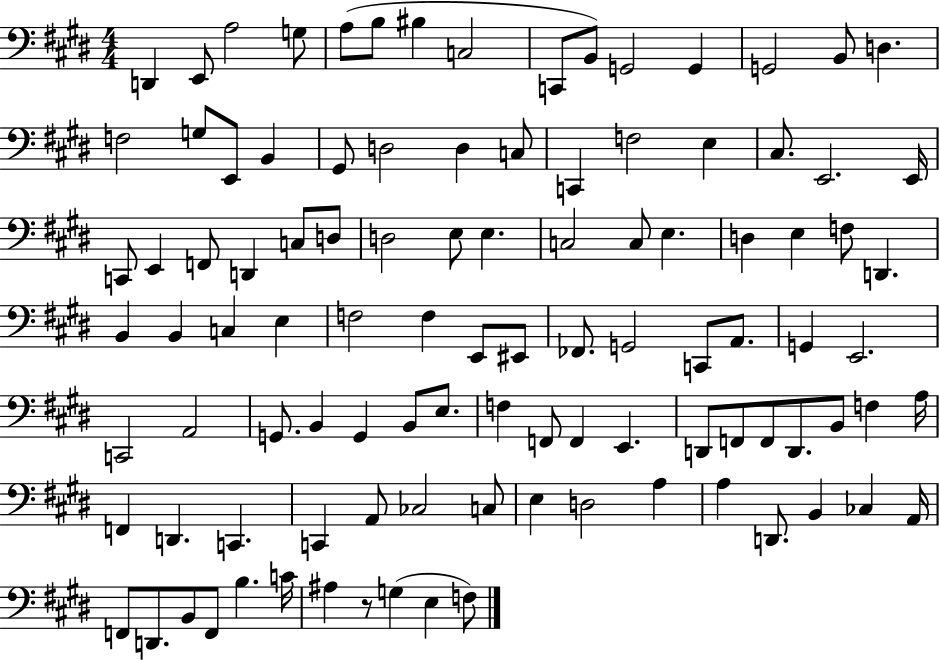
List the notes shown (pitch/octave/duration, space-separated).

D2/q E2/e A3/h G3/e A3/e B3/e B#3/q C3/h C2/e B2/e G2/h G2/q G2/h B2/e D3/q. F3/h G3/e E2/e B2/q G#2/e D3/h D3/q C3/e C2/q F3/h E3/q C#3/e. E2/h. E2/s C2/e E2/q F2/e D2/q C3/e D3/e D3/h E3/e E3/q. C3/h C3/e E3/q. D3/q E3/q F3/e D2/q. B2/q B2/q C3/q E3/q F3/h F3/q E2/e E#2/e Fb2/e. G2/h C2/e A2/e. G2/q E2/h. C2/h A2/h G2/e. B2/q G2/q B2/e E3/e. F3/q F2/e F2/q E2/q. D2/e F2/e F2/e D2/e. B2/e F3/q A3/s F2/q D2/q. C2/q. C2/q A2/e Cb3/h C3/e E3/q D3/h A3/q A3/q D2/e. B2/q Cb3/q A2/s F2/e D2/e. B2/e F2/e B3/q. C4/s A#3/q R/e G3/q E3/q F3/e